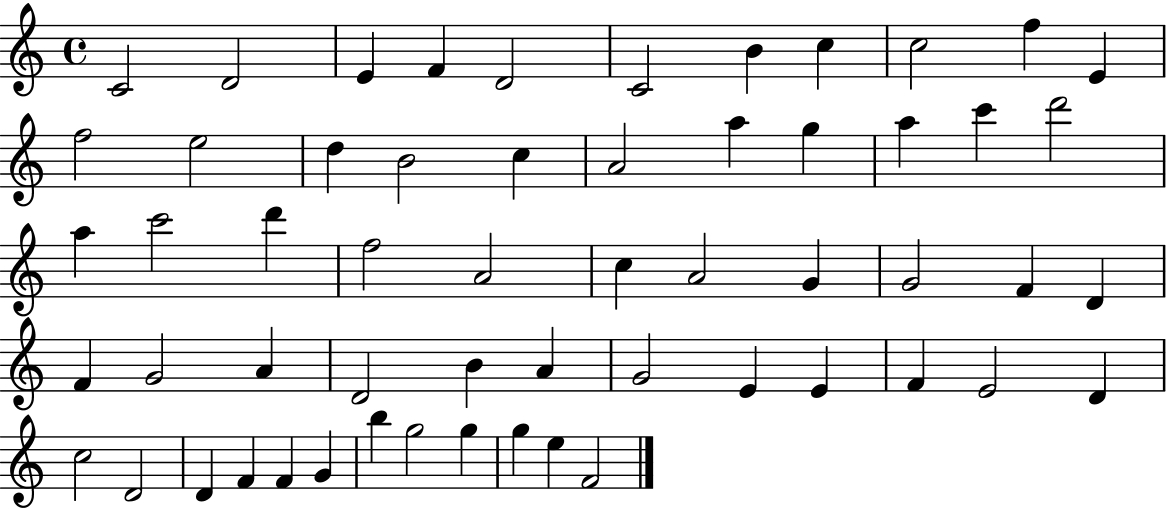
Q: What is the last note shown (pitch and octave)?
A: F4